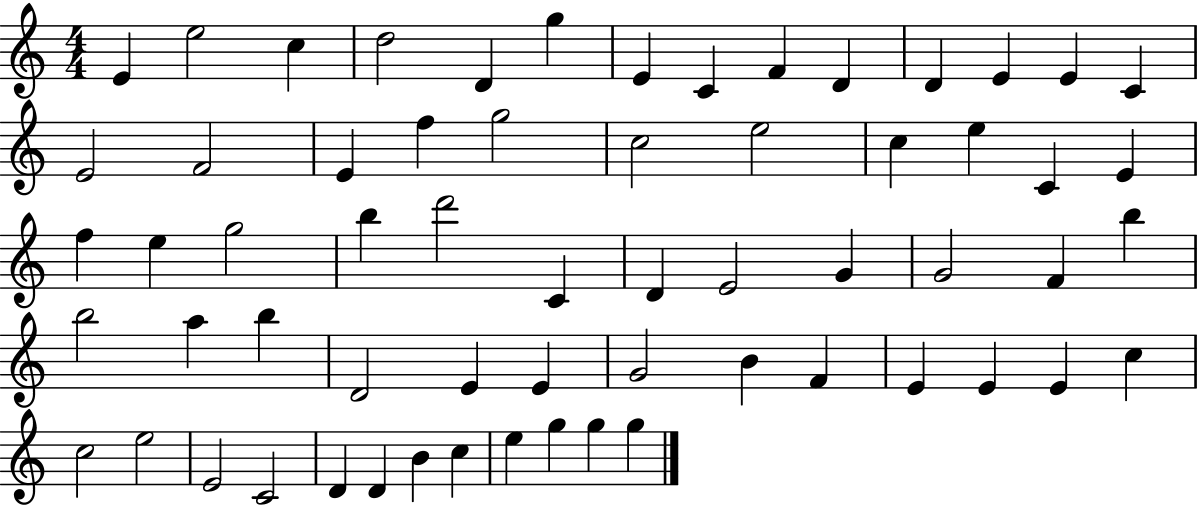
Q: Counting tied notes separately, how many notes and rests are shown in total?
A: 62